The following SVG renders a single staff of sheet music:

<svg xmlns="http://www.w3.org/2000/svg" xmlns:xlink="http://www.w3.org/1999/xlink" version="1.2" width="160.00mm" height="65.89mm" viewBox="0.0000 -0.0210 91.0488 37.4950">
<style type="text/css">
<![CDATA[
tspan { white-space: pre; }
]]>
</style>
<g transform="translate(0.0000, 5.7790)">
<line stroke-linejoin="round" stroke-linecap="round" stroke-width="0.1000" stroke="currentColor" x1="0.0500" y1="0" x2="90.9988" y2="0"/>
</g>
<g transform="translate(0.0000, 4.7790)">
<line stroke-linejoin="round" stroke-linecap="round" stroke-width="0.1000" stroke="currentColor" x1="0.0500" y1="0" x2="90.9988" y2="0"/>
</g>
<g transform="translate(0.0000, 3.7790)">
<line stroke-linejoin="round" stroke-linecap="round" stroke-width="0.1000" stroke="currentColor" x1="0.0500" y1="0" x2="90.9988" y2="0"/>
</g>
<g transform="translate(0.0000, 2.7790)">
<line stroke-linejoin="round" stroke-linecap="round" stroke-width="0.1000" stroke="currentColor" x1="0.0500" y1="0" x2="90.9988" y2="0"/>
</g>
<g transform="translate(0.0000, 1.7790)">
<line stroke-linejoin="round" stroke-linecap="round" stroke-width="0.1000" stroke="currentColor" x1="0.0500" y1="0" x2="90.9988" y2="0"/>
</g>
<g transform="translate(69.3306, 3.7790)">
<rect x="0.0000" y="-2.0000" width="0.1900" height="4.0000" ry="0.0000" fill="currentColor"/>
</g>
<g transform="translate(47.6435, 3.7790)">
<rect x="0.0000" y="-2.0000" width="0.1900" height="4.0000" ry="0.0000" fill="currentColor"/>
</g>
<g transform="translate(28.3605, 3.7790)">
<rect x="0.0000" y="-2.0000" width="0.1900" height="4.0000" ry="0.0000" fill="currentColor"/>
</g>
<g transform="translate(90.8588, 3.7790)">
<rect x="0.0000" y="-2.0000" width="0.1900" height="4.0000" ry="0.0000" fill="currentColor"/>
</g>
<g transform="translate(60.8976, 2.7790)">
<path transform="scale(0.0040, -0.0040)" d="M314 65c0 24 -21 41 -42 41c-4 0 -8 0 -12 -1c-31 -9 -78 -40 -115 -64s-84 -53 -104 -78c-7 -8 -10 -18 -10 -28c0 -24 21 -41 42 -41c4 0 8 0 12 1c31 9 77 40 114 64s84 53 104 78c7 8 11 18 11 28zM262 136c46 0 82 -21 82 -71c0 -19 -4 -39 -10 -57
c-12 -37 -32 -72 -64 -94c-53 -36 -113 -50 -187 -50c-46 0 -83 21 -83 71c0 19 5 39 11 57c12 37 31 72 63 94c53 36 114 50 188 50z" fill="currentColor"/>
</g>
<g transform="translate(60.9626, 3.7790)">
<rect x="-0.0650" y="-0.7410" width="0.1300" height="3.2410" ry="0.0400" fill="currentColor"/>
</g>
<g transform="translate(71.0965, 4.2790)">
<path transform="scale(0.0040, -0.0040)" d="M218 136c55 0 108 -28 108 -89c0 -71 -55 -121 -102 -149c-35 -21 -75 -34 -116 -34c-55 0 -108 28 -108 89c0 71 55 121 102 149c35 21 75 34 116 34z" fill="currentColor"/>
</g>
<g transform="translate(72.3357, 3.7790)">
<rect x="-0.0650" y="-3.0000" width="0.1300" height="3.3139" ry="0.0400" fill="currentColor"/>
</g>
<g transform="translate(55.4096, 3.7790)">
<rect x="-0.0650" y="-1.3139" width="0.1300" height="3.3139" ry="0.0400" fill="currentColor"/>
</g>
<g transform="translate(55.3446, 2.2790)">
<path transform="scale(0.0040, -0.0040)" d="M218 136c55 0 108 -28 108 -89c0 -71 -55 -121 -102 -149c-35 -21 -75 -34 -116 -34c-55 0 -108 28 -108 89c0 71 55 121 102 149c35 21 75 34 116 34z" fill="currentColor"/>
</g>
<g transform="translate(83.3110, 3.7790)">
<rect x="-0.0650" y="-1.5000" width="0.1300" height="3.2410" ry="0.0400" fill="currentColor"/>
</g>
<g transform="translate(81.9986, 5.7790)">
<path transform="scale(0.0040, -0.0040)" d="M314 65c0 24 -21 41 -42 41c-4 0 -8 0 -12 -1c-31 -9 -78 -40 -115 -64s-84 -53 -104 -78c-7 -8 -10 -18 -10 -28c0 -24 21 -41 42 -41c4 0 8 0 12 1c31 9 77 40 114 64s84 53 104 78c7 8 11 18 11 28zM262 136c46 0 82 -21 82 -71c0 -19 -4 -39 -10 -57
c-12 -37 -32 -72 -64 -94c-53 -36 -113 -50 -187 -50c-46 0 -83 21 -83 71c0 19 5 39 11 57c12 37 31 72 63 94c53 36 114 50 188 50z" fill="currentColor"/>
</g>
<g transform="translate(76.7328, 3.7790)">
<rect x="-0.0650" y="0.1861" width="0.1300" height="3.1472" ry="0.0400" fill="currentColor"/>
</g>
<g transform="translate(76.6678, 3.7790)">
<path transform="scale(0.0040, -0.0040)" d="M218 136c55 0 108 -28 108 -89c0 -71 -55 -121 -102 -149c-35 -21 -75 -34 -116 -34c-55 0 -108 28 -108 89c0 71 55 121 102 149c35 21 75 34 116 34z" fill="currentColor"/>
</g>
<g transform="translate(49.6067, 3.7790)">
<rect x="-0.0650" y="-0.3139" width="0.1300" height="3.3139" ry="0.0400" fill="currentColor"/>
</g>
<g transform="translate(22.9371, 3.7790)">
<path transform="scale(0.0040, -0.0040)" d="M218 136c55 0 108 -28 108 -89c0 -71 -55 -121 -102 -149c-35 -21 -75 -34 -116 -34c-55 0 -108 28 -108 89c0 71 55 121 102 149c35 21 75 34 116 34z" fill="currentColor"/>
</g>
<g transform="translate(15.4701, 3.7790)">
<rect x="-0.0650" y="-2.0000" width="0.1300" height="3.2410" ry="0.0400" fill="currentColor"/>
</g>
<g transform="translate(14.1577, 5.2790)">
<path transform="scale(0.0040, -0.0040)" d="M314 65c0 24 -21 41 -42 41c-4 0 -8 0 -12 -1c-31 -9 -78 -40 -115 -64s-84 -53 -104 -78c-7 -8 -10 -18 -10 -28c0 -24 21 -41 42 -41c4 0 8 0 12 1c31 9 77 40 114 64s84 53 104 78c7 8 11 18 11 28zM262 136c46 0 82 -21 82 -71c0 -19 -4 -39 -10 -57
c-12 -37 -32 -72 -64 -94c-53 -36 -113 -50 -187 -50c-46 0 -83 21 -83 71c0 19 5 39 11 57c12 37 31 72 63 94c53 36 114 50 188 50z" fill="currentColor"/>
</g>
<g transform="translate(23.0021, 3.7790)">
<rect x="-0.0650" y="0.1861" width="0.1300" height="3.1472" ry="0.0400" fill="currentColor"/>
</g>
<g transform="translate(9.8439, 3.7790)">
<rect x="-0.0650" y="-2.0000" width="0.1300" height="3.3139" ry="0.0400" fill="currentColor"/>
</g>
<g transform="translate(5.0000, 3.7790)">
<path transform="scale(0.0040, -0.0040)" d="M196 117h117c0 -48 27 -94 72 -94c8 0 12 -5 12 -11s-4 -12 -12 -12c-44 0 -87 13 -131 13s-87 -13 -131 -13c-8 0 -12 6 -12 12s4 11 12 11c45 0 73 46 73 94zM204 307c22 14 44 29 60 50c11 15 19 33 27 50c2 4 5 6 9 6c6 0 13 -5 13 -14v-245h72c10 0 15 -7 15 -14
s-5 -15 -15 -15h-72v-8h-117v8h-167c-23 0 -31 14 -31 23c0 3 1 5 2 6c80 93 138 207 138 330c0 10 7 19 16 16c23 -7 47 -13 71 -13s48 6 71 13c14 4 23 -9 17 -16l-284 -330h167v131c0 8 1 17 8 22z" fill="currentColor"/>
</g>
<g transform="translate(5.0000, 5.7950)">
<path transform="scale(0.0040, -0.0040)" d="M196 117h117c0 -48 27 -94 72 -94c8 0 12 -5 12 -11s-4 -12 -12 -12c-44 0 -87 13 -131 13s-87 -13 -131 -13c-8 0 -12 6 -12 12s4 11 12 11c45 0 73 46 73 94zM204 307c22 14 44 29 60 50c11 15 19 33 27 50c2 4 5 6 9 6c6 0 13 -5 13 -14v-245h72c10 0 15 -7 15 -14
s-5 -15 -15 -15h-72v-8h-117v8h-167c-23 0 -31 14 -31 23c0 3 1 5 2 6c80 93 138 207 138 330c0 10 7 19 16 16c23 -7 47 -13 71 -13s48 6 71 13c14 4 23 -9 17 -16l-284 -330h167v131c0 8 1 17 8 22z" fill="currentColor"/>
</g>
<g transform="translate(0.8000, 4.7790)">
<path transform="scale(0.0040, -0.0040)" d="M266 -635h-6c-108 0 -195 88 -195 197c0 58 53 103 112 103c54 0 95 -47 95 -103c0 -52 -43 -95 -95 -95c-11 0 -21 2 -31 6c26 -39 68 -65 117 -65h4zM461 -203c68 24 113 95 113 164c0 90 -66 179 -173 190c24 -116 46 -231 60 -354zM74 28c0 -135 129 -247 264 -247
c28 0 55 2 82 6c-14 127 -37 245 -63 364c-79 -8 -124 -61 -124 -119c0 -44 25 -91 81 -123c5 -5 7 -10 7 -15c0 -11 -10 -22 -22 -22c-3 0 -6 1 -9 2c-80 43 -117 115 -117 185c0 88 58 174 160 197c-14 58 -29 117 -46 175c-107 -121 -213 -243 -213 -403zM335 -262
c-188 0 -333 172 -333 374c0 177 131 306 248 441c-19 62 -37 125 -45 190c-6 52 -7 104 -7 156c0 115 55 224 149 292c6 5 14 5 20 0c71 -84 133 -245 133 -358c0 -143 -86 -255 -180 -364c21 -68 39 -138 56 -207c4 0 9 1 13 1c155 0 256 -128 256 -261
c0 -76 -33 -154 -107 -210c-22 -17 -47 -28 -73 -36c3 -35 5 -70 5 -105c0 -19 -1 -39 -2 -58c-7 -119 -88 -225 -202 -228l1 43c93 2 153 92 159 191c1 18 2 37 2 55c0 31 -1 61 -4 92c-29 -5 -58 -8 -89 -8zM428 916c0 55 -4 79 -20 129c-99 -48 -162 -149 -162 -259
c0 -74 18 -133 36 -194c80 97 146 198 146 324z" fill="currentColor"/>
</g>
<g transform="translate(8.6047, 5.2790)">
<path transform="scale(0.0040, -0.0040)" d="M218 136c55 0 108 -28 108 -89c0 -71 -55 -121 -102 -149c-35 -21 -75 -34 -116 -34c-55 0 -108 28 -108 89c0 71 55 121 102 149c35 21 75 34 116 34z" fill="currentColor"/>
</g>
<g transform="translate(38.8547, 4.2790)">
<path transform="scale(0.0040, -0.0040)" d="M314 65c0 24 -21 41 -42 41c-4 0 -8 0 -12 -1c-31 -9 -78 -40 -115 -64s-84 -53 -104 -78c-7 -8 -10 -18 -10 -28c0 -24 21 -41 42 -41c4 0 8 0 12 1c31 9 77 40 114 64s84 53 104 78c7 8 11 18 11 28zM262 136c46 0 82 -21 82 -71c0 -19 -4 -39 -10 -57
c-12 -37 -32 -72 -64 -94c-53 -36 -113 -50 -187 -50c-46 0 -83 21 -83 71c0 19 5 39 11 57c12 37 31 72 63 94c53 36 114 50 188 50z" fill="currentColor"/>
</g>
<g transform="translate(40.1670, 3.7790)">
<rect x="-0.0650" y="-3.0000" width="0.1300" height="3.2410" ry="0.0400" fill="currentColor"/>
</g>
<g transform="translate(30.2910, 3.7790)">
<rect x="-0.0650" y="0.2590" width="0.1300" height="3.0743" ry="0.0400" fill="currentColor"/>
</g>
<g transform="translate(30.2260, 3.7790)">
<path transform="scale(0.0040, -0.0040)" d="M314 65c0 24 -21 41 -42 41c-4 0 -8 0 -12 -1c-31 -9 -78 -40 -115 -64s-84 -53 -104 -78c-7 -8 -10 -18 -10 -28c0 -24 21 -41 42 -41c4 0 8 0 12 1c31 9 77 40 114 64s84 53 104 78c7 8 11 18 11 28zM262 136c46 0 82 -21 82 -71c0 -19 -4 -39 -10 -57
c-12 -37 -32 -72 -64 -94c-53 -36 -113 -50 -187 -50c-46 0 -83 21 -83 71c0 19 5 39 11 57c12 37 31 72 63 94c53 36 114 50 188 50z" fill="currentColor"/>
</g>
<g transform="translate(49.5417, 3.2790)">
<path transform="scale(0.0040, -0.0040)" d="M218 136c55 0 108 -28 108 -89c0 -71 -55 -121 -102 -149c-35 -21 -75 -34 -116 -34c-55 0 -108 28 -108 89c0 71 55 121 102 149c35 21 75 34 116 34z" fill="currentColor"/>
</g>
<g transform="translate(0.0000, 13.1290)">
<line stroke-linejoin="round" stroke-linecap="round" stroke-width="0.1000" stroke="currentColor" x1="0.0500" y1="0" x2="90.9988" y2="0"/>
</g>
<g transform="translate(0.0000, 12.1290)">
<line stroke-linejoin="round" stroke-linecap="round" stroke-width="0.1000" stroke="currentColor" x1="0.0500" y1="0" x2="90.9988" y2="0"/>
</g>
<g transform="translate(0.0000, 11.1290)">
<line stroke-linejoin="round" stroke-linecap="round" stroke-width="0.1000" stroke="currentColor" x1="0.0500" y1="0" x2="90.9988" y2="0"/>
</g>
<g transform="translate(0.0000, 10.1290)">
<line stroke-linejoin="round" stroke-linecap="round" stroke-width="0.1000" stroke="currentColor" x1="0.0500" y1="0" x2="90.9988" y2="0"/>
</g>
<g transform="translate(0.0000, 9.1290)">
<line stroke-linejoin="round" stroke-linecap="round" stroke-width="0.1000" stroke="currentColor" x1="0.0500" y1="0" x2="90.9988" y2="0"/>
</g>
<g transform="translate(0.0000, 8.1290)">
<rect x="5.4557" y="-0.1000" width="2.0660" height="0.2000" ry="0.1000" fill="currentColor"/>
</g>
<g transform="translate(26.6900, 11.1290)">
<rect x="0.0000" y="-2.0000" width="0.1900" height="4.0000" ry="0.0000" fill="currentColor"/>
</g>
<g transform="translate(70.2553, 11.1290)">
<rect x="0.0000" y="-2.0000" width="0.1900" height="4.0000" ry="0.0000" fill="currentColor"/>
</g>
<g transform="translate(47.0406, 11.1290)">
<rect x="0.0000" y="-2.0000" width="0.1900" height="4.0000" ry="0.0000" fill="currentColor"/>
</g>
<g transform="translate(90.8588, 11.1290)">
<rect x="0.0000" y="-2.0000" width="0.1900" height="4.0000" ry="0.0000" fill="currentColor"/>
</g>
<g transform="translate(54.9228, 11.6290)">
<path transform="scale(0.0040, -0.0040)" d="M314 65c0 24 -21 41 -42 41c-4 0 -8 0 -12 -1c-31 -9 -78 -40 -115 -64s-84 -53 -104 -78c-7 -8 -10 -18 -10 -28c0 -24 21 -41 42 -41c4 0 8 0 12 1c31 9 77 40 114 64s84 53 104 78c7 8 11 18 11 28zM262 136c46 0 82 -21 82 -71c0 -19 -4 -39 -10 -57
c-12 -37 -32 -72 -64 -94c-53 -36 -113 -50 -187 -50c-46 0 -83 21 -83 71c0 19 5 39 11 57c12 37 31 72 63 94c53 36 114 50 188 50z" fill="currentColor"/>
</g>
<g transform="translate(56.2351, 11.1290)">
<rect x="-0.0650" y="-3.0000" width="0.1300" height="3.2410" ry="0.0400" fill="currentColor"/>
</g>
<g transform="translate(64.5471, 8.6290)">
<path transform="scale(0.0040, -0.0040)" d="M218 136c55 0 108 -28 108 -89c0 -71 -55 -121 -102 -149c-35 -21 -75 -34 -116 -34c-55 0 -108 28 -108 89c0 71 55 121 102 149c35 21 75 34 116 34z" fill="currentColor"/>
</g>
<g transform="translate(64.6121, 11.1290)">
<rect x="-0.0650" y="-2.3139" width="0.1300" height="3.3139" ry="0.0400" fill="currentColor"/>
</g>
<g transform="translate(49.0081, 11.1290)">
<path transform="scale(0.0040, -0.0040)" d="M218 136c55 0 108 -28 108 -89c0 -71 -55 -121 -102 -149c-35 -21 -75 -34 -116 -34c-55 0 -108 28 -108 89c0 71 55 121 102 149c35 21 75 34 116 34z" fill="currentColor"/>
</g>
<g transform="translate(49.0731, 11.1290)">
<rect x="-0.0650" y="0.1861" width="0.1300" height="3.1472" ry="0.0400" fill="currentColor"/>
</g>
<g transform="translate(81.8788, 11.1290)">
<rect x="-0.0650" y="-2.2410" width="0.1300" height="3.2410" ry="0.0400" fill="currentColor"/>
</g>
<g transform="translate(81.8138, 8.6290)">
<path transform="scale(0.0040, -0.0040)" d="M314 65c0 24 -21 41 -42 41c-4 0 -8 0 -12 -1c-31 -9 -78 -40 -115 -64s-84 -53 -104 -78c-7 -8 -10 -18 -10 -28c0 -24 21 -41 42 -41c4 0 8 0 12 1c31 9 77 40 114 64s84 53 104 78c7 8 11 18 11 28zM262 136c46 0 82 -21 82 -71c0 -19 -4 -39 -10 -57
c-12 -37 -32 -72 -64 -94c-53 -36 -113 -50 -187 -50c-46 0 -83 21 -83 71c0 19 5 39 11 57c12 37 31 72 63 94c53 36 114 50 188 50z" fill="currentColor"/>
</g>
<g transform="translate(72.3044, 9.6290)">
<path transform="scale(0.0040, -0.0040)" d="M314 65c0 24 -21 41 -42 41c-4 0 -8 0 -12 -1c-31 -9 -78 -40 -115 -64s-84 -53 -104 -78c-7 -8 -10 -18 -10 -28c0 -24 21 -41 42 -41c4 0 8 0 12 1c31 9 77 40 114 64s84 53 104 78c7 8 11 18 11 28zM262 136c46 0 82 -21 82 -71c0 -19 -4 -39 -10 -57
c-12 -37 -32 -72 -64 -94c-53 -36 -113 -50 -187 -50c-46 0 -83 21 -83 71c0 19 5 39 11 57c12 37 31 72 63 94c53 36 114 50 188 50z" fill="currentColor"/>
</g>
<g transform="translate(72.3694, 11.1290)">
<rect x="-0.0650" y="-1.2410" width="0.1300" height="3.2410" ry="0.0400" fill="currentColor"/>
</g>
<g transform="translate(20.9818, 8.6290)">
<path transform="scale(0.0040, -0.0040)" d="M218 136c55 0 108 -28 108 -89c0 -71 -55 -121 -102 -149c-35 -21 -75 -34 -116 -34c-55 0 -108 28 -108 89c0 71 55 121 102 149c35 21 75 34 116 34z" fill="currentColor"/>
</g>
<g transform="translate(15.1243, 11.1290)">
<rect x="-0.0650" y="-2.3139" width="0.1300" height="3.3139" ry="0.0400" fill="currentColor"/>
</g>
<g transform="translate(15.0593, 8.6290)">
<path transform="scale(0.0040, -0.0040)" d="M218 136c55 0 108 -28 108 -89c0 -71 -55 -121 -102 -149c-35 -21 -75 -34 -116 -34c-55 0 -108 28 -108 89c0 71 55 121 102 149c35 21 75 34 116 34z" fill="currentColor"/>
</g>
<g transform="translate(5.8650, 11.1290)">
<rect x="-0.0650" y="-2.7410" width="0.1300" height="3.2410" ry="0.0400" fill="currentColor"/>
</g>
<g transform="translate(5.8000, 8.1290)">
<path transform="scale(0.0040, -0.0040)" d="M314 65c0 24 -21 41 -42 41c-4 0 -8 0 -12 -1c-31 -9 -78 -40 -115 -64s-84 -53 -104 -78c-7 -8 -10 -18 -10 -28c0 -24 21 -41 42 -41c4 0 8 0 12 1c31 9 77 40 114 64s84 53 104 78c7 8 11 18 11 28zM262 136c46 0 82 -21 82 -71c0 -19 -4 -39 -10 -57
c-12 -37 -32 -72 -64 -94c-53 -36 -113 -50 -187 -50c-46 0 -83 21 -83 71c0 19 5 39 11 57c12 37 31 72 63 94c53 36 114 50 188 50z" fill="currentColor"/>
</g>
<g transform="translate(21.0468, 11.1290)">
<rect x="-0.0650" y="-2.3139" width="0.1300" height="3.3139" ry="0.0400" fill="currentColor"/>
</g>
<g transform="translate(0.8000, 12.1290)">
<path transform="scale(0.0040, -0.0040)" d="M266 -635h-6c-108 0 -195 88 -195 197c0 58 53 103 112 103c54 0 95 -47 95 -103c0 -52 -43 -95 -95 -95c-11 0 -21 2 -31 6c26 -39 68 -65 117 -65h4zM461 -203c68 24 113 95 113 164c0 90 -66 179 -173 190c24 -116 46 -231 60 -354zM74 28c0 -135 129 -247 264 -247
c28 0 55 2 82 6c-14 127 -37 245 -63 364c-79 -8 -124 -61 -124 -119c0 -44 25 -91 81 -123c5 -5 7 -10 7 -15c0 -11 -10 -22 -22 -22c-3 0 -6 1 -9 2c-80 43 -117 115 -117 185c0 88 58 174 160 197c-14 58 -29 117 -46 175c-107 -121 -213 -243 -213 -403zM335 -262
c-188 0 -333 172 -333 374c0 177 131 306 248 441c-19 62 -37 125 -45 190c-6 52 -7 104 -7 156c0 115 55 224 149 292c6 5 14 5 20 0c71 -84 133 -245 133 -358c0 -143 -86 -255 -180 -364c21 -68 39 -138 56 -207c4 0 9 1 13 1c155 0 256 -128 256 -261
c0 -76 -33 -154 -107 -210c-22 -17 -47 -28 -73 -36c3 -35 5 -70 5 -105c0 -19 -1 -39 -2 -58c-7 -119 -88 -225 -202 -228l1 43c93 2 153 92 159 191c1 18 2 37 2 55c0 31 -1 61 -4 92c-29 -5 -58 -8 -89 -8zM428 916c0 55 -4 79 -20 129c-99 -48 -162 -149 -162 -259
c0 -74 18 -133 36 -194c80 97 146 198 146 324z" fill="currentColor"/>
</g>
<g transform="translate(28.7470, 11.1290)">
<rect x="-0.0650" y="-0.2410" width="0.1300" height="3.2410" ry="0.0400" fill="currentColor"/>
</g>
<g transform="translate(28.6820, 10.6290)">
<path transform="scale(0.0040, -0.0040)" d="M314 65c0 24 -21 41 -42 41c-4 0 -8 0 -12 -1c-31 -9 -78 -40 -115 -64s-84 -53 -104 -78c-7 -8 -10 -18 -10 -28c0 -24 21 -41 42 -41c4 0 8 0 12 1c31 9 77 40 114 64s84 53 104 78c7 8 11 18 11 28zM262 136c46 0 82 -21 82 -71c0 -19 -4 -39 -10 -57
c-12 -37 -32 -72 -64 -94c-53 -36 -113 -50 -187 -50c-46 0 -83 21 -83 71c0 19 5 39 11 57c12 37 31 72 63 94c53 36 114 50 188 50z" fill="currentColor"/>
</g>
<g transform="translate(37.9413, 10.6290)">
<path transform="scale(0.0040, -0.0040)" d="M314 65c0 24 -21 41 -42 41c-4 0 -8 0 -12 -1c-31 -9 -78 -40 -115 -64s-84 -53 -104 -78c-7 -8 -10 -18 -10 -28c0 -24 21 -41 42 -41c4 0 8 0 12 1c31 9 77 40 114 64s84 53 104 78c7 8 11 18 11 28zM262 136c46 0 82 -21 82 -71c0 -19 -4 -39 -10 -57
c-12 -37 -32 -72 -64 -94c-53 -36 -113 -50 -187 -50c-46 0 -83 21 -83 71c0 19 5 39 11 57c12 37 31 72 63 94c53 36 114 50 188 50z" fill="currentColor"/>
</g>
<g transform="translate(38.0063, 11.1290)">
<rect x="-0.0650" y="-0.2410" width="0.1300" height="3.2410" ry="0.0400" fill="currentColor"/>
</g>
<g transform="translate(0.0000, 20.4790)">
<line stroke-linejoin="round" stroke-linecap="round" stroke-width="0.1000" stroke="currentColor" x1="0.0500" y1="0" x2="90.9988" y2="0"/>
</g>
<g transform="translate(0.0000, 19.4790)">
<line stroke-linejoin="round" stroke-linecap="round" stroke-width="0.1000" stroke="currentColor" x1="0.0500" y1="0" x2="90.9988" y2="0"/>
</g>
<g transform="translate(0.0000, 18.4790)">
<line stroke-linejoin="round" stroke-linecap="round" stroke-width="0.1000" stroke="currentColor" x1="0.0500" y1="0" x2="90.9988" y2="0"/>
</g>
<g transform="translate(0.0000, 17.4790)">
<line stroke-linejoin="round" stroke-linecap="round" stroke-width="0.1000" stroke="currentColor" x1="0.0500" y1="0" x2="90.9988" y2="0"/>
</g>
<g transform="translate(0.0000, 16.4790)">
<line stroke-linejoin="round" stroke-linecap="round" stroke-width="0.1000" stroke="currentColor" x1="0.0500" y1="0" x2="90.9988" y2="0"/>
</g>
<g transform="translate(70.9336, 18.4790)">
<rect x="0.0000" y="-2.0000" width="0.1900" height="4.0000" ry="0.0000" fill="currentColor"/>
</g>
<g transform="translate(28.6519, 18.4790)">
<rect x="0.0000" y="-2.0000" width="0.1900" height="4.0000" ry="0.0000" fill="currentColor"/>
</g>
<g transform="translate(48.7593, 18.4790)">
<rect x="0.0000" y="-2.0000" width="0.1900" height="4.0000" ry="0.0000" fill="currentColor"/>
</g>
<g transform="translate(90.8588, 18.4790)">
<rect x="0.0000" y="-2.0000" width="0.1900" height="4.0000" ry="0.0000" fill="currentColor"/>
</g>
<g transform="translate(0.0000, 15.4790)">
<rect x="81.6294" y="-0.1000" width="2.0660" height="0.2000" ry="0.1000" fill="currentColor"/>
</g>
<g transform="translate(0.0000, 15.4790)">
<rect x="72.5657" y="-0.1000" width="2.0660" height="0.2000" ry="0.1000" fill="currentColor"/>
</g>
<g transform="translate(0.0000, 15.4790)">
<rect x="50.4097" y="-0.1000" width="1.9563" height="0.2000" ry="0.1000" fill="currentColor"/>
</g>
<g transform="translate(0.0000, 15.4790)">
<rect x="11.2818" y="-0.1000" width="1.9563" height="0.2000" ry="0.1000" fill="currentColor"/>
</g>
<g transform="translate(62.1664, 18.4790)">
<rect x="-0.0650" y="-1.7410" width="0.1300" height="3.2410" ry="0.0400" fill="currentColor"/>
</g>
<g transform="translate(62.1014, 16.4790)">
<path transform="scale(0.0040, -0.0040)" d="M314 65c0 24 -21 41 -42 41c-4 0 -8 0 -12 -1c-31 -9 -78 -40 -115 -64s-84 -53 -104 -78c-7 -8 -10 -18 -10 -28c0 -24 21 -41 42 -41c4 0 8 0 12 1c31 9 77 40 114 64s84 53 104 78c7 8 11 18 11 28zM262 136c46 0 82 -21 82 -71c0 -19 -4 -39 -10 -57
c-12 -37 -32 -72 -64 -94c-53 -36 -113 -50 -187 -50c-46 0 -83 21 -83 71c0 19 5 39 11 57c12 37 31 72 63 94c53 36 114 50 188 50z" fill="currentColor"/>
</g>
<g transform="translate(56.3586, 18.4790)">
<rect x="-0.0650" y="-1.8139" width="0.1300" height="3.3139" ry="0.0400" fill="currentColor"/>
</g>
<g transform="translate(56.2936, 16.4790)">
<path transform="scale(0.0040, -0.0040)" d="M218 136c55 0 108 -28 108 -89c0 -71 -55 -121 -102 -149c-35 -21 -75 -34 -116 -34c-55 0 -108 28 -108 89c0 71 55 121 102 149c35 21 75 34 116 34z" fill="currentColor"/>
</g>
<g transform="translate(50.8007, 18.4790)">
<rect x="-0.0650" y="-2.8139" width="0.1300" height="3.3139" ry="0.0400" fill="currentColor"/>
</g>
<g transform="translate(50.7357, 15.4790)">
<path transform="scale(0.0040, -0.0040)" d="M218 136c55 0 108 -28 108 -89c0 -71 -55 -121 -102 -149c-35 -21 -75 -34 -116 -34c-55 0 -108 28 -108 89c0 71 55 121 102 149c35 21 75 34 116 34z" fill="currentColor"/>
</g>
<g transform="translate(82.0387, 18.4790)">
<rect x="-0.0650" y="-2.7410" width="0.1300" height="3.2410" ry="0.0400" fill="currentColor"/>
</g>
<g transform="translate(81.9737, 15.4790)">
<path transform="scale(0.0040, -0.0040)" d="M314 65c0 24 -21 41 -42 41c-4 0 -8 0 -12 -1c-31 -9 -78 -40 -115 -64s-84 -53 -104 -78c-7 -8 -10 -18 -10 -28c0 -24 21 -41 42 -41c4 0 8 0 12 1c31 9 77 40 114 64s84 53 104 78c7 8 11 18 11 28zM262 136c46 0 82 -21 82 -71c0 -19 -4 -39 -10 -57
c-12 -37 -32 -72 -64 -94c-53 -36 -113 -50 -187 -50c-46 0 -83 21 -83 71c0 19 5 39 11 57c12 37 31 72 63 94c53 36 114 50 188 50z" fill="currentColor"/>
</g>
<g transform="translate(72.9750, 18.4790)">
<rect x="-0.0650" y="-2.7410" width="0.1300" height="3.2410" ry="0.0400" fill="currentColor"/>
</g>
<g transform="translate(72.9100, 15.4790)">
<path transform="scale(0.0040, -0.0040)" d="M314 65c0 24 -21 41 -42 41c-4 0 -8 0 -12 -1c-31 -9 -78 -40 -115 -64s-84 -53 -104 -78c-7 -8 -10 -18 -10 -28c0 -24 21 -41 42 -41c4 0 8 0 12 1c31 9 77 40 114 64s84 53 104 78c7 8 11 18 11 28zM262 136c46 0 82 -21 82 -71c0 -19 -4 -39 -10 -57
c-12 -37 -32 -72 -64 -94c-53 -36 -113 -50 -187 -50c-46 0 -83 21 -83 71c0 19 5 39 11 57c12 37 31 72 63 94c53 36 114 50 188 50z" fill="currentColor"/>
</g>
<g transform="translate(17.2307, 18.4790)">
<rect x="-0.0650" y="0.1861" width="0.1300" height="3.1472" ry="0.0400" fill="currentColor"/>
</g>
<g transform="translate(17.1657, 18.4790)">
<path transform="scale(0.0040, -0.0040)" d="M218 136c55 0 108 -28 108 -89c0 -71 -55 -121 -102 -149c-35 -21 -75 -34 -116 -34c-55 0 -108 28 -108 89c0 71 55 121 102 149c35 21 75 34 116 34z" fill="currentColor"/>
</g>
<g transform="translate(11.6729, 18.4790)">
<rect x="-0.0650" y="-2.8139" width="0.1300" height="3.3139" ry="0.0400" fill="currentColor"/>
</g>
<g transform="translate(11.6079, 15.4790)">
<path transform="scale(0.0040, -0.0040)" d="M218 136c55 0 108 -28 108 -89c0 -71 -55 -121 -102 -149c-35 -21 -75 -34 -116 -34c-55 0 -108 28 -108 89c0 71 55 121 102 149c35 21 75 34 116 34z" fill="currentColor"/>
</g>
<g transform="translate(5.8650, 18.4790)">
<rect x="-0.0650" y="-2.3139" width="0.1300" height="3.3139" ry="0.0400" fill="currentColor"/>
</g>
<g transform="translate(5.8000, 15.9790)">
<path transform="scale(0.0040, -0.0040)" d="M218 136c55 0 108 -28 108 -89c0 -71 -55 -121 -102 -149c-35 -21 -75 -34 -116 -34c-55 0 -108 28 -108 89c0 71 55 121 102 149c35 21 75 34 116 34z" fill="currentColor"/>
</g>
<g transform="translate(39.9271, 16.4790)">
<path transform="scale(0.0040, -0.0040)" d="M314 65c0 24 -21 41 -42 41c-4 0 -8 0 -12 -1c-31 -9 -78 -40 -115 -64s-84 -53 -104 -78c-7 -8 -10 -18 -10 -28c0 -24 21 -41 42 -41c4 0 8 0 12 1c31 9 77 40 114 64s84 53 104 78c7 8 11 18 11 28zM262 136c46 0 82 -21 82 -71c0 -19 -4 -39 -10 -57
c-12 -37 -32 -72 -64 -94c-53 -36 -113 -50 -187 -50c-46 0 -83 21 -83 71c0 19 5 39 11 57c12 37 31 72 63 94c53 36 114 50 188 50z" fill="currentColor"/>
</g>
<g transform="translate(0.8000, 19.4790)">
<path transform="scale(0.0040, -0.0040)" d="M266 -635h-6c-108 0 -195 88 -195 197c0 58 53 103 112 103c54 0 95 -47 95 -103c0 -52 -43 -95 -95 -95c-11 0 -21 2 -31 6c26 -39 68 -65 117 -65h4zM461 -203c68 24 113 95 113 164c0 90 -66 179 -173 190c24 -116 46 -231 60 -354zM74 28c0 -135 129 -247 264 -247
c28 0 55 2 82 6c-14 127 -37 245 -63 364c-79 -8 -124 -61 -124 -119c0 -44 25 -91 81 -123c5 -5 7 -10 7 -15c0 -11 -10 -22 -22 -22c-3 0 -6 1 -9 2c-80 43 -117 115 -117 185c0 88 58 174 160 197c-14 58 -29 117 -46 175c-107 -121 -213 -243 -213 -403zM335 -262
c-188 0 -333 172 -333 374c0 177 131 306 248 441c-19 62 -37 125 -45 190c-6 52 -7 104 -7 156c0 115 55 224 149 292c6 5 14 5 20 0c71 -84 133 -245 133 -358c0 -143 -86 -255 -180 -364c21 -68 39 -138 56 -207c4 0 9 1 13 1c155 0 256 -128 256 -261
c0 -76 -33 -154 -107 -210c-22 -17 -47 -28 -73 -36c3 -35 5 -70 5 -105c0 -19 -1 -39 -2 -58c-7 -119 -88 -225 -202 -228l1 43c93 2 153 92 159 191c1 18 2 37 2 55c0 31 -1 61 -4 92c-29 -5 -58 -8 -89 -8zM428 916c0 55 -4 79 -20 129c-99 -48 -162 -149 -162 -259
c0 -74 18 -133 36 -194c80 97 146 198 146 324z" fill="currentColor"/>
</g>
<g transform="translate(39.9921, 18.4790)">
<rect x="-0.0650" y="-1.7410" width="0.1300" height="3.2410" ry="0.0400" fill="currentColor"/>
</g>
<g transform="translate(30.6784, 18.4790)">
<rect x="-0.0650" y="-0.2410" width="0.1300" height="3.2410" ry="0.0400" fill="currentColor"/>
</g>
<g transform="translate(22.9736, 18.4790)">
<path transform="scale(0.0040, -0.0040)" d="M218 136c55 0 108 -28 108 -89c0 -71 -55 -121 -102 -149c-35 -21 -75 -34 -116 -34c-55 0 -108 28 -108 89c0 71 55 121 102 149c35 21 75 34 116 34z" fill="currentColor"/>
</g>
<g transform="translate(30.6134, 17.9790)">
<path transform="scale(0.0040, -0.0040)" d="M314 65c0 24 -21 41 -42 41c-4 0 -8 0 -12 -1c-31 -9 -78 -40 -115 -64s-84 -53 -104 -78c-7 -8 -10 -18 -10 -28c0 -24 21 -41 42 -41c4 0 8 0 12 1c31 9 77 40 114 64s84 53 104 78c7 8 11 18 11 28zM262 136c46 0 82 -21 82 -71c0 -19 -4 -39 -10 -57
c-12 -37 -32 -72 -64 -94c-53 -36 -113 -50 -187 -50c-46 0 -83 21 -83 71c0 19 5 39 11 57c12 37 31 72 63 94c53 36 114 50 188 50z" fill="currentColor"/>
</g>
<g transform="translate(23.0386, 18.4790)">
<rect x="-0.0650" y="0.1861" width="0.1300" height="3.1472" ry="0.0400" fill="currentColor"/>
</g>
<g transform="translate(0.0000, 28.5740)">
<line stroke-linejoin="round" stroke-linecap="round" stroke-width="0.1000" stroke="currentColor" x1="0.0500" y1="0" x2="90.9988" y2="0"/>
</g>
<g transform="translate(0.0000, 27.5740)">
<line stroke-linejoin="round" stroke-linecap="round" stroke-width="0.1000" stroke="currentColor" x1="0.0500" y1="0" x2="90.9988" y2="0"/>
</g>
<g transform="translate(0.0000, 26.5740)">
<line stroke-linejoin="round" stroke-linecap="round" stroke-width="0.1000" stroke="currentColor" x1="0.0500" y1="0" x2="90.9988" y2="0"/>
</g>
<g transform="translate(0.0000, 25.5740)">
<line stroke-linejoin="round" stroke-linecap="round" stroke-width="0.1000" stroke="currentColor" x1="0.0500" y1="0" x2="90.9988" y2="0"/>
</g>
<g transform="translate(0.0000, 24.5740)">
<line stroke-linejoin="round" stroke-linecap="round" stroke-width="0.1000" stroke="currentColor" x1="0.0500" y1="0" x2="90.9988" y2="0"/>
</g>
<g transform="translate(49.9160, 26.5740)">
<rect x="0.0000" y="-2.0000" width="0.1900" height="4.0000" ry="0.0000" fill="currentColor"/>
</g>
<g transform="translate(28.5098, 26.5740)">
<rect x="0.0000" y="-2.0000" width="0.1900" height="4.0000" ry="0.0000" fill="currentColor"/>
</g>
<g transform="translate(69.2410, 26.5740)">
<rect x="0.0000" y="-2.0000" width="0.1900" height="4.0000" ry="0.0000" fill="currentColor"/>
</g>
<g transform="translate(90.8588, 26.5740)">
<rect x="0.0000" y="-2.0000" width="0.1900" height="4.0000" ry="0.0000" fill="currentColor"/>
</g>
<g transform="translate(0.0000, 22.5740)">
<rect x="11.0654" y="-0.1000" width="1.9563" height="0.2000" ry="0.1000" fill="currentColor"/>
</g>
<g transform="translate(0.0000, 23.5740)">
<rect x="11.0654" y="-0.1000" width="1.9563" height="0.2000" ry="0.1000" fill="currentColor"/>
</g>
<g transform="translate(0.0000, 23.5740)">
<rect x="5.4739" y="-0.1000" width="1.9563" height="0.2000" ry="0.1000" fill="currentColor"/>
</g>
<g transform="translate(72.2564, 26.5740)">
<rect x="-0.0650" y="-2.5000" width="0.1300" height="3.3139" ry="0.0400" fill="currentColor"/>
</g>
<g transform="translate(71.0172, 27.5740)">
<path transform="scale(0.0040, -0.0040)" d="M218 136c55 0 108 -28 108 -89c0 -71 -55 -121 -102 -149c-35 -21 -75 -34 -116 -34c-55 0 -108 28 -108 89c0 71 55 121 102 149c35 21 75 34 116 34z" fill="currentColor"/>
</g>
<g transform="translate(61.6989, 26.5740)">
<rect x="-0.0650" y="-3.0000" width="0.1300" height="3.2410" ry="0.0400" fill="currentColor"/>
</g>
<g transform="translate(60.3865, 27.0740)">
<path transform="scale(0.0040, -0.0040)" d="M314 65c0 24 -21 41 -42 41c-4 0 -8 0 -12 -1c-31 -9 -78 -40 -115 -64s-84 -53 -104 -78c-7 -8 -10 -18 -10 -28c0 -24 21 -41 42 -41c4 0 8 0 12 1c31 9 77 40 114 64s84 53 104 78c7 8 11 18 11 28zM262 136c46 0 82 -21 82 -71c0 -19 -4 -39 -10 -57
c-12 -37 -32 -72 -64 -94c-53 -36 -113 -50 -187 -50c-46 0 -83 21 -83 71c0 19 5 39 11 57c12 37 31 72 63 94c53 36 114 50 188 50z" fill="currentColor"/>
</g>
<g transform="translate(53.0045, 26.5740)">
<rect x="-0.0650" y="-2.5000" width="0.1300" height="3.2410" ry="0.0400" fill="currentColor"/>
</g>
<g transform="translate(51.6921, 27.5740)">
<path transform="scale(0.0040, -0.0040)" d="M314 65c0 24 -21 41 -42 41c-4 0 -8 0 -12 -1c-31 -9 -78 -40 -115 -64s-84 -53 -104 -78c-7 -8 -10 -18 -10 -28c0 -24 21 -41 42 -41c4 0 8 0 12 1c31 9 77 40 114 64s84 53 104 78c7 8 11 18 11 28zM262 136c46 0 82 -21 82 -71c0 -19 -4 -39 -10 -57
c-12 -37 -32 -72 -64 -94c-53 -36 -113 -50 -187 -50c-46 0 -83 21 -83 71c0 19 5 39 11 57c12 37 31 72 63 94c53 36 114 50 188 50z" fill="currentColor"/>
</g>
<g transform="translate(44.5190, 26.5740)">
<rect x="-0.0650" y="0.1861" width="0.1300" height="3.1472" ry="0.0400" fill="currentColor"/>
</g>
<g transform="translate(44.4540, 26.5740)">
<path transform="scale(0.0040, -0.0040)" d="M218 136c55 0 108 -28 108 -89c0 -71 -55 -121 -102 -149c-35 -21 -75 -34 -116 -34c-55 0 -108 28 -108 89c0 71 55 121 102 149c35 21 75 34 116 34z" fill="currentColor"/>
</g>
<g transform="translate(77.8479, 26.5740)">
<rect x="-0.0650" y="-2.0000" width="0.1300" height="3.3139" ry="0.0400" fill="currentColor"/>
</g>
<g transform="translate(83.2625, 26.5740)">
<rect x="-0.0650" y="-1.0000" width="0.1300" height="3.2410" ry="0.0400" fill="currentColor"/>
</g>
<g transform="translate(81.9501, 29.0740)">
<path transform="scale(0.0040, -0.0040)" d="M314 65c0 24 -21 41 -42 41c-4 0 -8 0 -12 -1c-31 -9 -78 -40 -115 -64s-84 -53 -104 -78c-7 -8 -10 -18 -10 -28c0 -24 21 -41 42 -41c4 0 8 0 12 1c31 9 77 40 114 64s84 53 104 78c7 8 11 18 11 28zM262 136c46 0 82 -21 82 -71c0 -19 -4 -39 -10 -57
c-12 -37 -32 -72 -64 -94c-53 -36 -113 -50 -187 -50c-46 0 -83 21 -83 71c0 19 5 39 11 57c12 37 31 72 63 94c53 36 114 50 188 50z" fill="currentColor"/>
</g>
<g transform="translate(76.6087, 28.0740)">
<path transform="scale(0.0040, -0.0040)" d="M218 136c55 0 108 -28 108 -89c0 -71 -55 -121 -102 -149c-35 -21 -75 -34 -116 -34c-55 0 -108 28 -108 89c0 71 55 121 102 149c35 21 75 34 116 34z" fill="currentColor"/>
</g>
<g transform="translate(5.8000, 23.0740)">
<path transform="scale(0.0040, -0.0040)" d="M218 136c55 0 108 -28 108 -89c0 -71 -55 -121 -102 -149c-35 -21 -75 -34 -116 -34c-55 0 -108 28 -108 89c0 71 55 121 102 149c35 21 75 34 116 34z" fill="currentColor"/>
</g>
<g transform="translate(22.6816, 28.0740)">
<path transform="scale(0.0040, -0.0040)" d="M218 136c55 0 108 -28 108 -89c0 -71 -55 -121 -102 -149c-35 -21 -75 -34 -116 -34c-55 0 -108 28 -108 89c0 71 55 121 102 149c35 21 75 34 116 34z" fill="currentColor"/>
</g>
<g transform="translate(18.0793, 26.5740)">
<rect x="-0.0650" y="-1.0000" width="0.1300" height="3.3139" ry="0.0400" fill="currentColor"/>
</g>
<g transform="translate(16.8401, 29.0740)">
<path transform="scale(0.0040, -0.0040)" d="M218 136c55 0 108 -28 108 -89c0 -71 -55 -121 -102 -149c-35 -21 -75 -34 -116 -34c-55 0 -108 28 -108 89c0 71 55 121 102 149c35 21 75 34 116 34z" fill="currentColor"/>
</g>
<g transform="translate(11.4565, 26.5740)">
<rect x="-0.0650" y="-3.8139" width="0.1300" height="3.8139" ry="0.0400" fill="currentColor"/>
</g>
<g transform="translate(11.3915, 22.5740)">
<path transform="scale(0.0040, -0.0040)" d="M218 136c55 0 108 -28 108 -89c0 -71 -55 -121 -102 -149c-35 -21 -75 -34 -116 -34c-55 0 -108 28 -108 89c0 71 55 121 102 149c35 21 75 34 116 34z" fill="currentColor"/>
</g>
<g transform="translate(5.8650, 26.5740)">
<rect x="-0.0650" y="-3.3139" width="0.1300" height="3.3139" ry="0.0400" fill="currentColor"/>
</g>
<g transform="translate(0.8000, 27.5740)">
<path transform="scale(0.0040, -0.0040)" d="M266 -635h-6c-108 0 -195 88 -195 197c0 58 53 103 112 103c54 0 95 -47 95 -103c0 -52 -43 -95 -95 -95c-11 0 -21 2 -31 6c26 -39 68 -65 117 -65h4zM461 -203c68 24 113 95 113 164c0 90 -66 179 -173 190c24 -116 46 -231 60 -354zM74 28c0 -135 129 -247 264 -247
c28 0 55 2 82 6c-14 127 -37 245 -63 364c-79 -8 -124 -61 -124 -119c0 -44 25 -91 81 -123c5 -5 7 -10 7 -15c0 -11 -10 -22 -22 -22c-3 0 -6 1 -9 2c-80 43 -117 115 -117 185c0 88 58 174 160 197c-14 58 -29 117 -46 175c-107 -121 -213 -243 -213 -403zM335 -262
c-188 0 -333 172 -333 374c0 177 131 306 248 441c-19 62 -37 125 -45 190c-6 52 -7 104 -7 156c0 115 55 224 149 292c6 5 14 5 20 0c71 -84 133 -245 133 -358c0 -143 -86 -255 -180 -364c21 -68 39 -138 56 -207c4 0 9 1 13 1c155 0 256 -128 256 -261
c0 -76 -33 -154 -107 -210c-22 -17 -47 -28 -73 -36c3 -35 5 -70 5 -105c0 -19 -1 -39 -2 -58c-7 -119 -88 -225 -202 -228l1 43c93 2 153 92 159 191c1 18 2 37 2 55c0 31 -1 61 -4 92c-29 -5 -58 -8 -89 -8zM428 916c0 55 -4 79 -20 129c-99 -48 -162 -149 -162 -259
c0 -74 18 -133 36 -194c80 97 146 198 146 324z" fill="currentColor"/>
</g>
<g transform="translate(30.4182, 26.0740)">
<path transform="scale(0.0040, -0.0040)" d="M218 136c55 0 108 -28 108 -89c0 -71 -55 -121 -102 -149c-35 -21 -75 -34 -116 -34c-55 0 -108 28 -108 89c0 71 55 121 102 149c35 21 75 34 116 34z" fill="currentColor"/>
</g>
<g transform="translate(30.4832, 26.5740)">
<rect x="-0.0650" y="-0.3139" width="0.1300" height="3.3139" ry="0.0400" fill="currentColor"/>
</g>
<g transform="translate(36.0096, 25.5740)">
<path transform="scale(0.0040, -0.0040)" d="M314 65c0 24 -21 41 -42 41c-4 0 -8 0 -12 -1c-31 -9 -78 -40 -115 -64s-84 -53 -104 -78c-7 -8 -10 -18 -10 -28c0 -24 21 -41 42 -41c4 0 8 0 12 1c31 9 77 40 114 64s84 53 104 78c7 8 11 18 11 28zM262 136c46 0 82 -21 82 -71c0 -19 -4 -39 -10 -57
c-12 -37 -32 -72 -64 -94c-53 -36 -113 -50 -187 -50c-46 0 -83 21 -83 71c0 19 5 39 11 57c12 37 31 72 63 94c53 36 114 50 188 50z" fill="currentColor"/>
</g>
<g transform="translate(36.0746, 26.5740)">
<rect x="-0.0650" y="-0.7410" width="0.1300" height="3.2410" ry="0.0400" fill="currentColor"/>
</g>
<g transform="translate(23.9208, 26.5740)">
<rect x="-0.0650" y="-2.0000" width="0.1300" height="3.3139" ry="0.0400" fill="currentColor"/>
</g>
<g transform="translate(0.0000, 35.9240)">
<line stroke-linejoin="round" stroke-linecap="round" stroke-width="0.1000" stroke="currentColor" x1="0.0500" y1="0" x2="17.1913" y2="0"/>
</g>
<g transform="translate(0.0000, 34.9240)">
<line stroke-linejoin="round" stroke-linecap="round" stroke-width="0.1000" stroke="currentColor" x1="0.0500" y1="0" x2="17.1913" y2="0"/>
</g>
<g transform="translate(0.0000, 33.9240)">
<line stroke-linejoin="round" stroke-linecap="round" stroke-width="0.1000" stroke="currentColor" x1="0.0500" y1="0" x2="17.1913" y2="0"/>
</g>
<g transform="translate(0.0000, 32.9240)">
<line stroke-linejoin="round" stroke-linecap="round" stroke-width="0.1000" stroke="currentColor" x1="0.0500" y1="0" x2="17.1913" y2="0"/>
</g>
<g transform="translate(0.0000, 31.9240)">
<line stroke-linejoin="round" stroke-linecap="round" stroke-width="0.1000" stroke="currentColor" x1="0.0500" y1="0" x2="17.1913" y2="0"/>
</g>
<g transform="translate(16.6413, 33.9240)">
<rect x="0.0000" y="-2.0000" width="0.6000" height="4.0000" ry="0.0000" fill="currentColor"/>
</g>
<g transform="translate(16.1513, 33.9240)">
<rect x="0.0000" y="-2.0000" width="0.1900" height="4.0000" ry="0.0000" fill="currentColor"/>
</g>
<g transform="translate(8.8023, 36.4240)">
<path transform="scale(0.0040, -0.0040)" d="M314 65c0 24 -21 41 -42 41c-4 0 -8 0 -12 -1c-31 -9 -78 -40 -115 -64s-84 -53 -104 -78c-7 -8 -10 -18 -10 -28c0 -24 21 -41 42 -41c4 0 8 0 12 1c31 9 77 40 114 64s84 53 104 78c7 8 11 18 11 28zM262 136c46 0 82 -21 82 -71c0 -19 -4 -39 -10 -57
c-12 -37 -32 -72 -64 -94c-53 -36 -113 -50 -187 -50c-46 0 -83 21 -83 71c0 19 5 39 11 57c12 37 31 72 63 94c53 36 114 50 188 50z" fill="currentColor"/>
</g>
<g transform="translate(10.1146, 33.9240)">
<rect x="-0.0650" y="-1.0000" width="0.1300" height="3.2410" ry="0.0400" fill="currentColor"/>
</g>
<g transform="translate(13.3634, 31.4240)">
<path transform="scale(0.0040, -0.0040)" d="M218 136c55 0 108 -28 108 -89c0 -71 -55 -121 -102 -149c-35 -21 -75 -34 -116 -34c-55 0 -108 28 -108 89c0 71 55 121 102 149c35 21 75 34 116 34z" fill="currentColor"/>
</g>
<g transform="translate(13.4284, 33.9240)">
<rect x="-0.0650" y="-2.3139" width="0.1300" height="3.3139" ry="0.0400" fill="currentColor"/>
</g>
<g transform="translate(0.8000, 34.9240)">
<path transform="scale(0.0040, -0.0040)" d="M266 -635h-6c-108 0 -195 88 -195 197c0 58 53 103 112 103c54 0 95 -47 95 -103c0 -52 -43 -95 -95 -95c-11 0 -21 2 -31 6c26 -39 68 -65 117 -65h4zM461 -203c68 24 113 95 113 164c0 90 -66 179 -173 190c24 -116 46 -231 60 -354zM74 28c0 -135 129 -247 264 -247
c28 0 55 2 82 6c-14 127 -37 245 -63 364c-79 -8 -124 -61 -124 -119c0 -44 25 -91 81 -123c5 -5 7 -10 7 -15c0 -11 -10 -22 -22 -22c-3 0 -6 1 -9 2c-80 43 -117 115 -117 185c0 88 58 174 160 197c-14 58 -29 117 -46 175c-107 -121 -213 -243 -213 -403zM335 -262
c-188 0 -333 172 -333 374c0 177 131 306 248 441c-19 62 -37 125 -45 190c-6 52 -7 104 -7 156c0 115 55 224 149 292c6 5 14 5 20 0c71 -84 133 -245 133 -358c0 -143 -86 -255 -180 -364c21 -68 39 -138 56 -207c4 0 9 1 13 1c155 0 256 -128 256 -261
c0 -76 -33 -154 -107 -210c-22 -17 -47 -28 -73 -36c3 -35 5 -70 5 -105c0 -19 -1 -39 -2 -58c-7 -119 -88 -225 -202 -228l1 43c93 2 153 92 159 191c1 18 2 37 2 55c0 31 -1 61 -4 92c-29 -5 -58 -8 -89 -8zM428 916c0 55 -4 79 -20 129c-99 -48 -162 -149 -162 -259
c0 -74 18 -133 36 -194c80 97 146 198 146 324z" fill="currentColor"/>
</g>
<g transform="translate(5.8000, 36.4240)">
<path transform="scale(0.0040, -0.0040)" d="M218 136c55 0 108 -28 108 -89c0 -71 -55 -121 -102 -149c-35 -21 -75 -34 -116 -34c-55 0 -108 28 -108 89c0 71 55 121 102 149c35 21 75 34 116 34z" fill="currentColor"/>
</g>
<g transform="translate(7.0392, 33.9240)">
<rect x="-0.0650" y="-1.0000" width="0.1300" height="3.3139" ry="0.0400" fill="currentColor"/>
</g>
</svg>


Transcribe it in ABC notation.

X:1
T:
M:4/4
L:1/8
K:C
F2 F4 B2 | B4 A4 | c2 e2 d4 | A2 B2 E4 |
a4 g2 g2 | c4 c4 | B2 A4 g2 | e4 g4 |
g2 a2 B2 B2 | c4 f4 | a2 f2 f4 | a4 a4 |
b2 c'2 D2 F2 | c2 d4 B2 | G4 A4 | G2 F2 D4 |
D2 D4 g2 |]